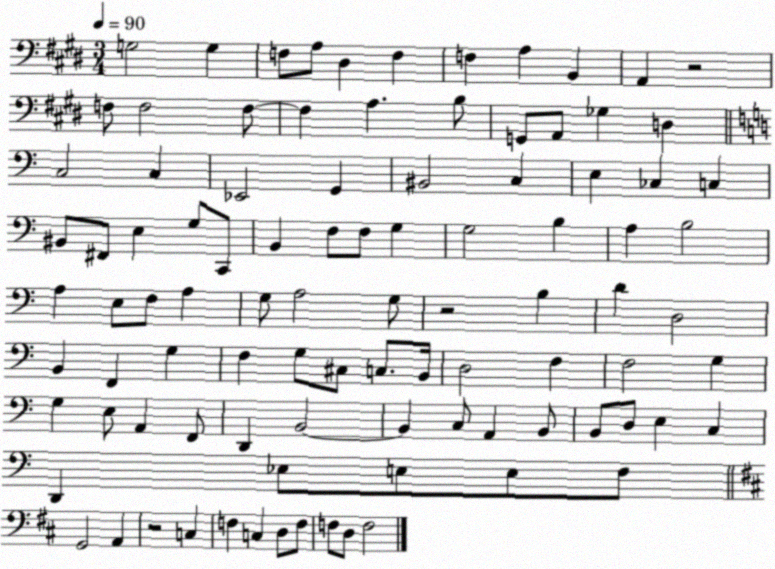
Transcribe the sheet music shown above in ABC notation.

X:1
T:
M:3/4
L:1/8
Q:1/4=90
K:E clef=bass
=G,4 =G,2 | =F, A, D,2 =F,2 | =F,2 A,2 B,,2 | A,,2 z4 |
=F, =F,4 =F,- | =F,2 A,3 B, | =G,, A,, _G,2 =D,2 ||
K:C clef=bass
C,4 C,2 | _E,,4 G,,2 | ^B,,4 C,2 | E,2 _C,2 =C,2 |
^B,, ^F,, E,2 G, C,, | B,,2 F, F, G,2 | G,4 B,2 | A,2 B,4 |
A,2 E, F, A,2 | G, A,4 G, | z4 B,2 | D2 D,4 |
B,,2 F,,2 G,2 | F,2 G, ^C, =C,3/2 B,,/2 | D,4 F,2 | F,4 G,2 |
G,2 E, A,,2 F,, | D,,2 B,,4- | B,,2 C, A,,2 B,, | B,, D, E,2 C,2 |
D,,2 _E, =E, =E, F, ||
K:Bm clef=bass
G,,4 A,,2 | z4 =C,2 | =F,2 =C,2 D, =F, | =F, D, =F,4 |]